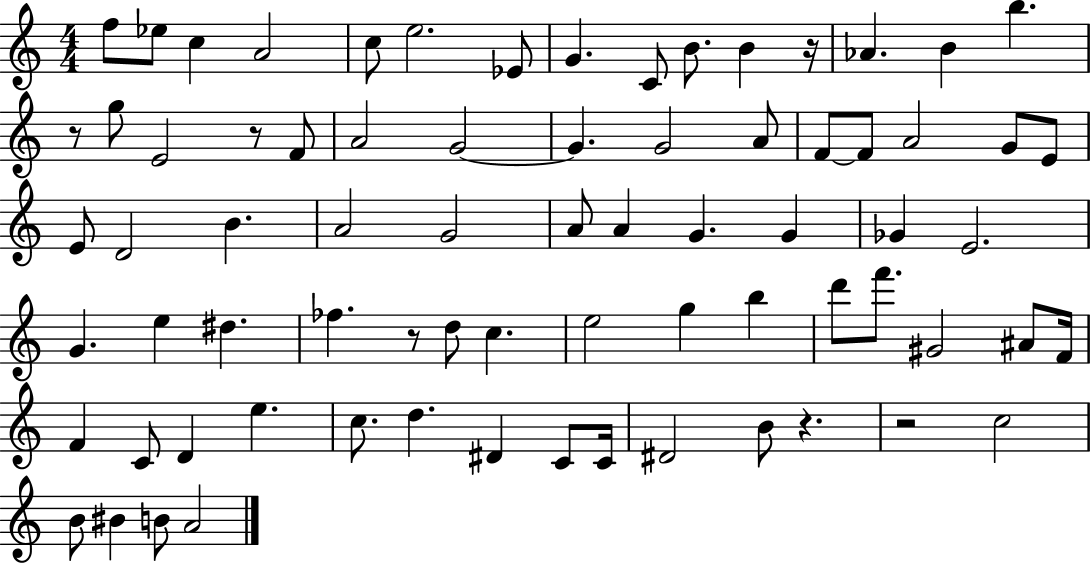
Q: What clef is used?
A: treble